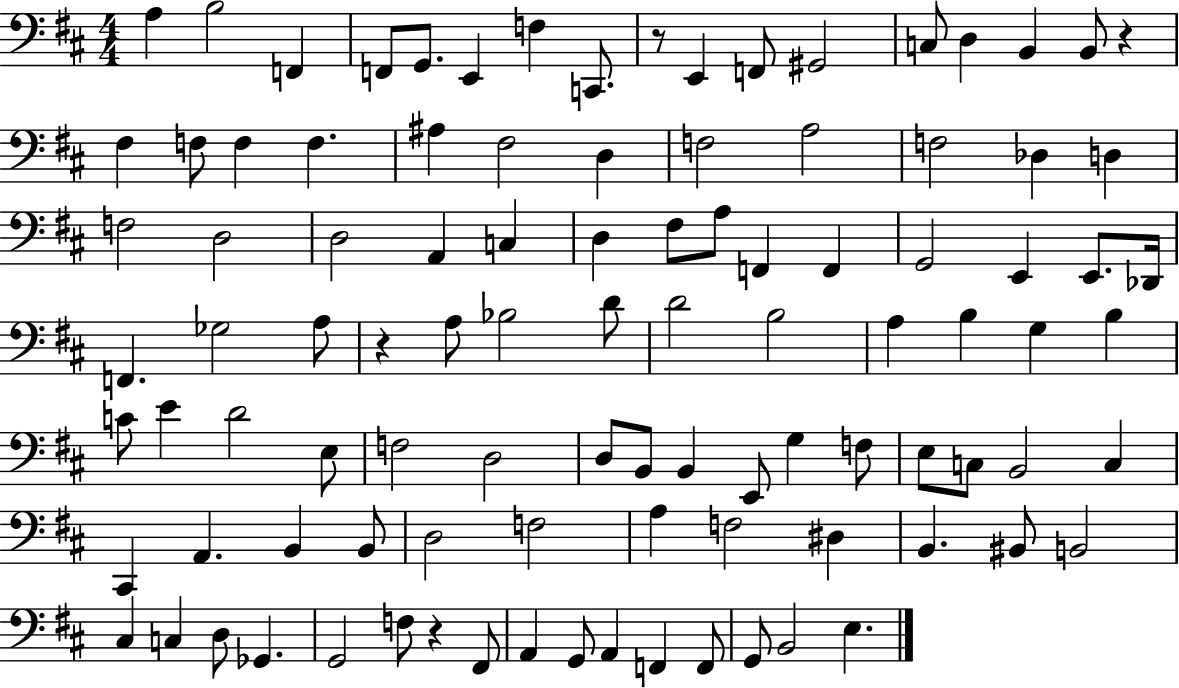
A3/q B3/h F2/q F2/e G2/e. E2/q F3/q C2/e. R/e E2/q F2/e G#2/h C3/e D3/q B2/q B2/e R/q F#3/q F3/e F3/q F3/q. A#3/q F#3/h D3/q F3/h A3/h F3/h Db3/q D3/q F3/h D3/h D3/h A2/q C3/q D3/q F#3/e A3/e F2/q F2/q G2/h E2/q E2/e. Db2/s F2/q. Gb3/h A3/e R/q A3/e Bb3/h D4/e D4/h B3/h A3/q B3/q G3/q B3/q C4/e E4/q D4/h E3/e F3/h D3/h D3/e B2/e B2/q E2/e G3/q F3/e E3/e C3/e B2/h C3/q C#2/q A2/q. B2/q B2/e D3/h F3/h A3/q F3/h D#3/q B2/q. B#2/e B2/h C#3/q C3/q D3/e Gb2/q. G2/h F3/e R/q F#2/e A2/q G2/e A2/q F2/q F2/e G2/e B2/h E3/q.